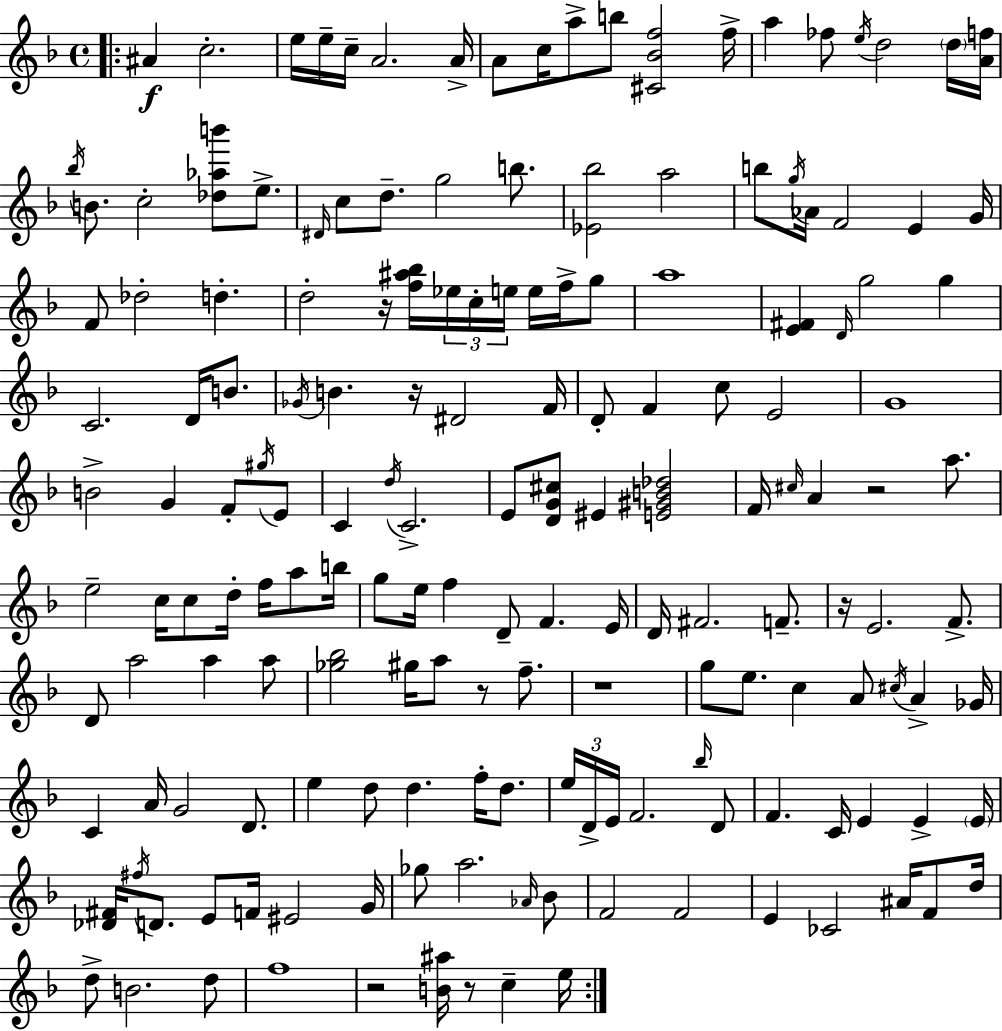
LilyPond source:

{
  \clef treble
  \time 4/4
  \defaultTimeSignature
  \key d \minor
  \repeat volta 2 { \bar ".|:" ais'4\f c''2.-. | e''16 e''16-- c''16-- a'2. a'16-> | a'8 c''16 a''8-> b''8 <cis' bes' f''>2 f''16-> | a''4 fes''8 \acciaccatura { e''16 } d''2 \parenthesize d''16 <a' f''>16 | \break \acciaccatura { bes''16 } b'8. c''2-. <des'' aes'' b'''>8 e''8.-> | \grace { dis'16 } c''8 d''8.-- g''2 b''8. | <ees' bes''>2 a''2 | b''8 \acciaccatura { g''16 } aes'16 f'2 e'4 g'16 | \break f'8 des''2-. d''4.-. | d''2-. r16 <f'' ais'' bes''>16 \tuplet 3/2 { ees''16 c''16-. e''16 } e''16 f''16-> g''8 | a''1 | <e' fis'>4 \grace { d'16 } g''2 g''4 | \break c'2. d'16 b'8. | \acciaccatura { ges'16 } b'4. r16 dis'2 f'16 | d'8-. f'4 c''8 e'2 | g'1 | \break b'2-> g'4 f'8-. \acciaccatura { gis''16 } e'8 | c'4 \acciaccatura { d''16 } c'2.-> | e'8 <d' g' cis''>8 eis'4 <e' gis' b' des''>2 | f'16 \grace { cis''16 } a'4 r2 a''8. | \break e''2-- c''16 c''8 d''16-. f''16 a''8 b''16 | g''8 e''16 f''4 d'8-- f'4. e'16 | d'16 fis'2. f'8.-- | r16 e'2. f'8.-> | \break d'8 a''2 a''4 a''8 | <ges'' bes''>2 gis''16 a''8 r8 f''8.-- | r1 | g''8 e''8. c''4 a'8 \acciaccatura { cis''16 } a'4-> ges'16 | \break c'4 a'16 g'2 d'8. | e''4 d''8 d''4. f''16-. d''8. | \tuplet 3/2 { e''16 d'16-> e'16 } f'2. \grace { bes''16 } d'8 | f'4. c'16 e'4 e'4-> \parenthesize e'16 | \break <des' fis'>16 \acciaccatura { fis''16 } d'8. e'8 f'16 eis'2 g'16 | ges''8 a''2. \grace { aes'16 } bes'8 | f'2 f'2 | e'4 ces'2 ais'16 f'8 d''16 | \break d''8-> b'2. d''8 | f''1 | r2 <b' ais''>16 r8 c''4-- e''16 | }
}